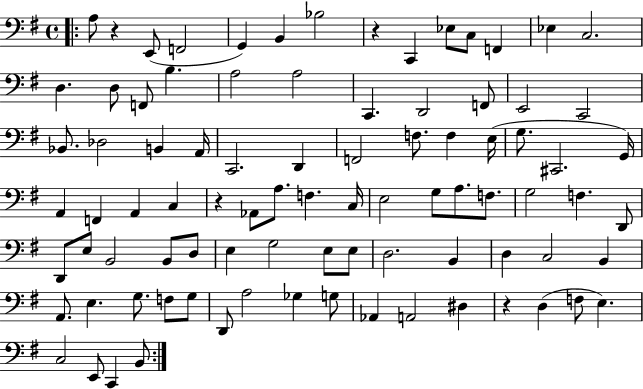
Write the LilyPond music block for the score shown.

{
  \clef bass
  \time 4/4
  \defaultTimeSignature
  \key g \major
  \repeat volta 2 { \bar ".|:" a8 r4 e,8( f,2 | g,4) b,4 bes2 | r4 c,4 ees8 c8 f,4 | ees4 c2. | \break d4. d8 f,8 b4. | a2 a2 | c,4. d,2 f,8 | e,2 c,2 | \break bes,8. des2 b,4 a,16 | c,2. d,4 | f,2 f8. f4 e16( | g8. cis,2. g,16) | \break a,4 f,4 a,4 c4 | r4 aes,8 a8. f4. c16 | e2 g8 a8. f8. | g2 f4. d,8 | \break d,8 e8 b,2 b,8 d8 | e4 g2 e8 e8 | d2. b,4 | d4 c2 b,4 | \break a,8. e4. g8. f8 g8 | d,8 a2 ges4 g8 | aes,4 a,2 dis4 | r4 d4( f8 e4.) | \break c2 e,8 c,4 b,8 | }
}